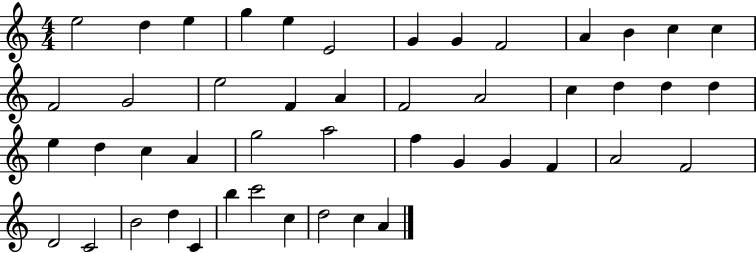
{
  \clef treble
  \numericTimeSignature
  \time 4/4
  \key c \major
  e''2 d''4 e''4 | g''4 e''4 e'2 | g'4 g'4 f'2 | a'4 b'4 c''4 c''4 | \break f'2 g'2 | e''2 f'4 a'4 | f'2 a'2 | c''4 d''4 d''4 d''4 | \break e''4 d''4 c''4 a'4 | g''2 a''2 | f''4 g'4 g'4 f'4 | a'2 f'2 | \break d'2 c'2 | b'2 d''4 c'4 | b''4 c'''2 c''4 | d''2 c''4 a'4 | \break \bar "|."
}